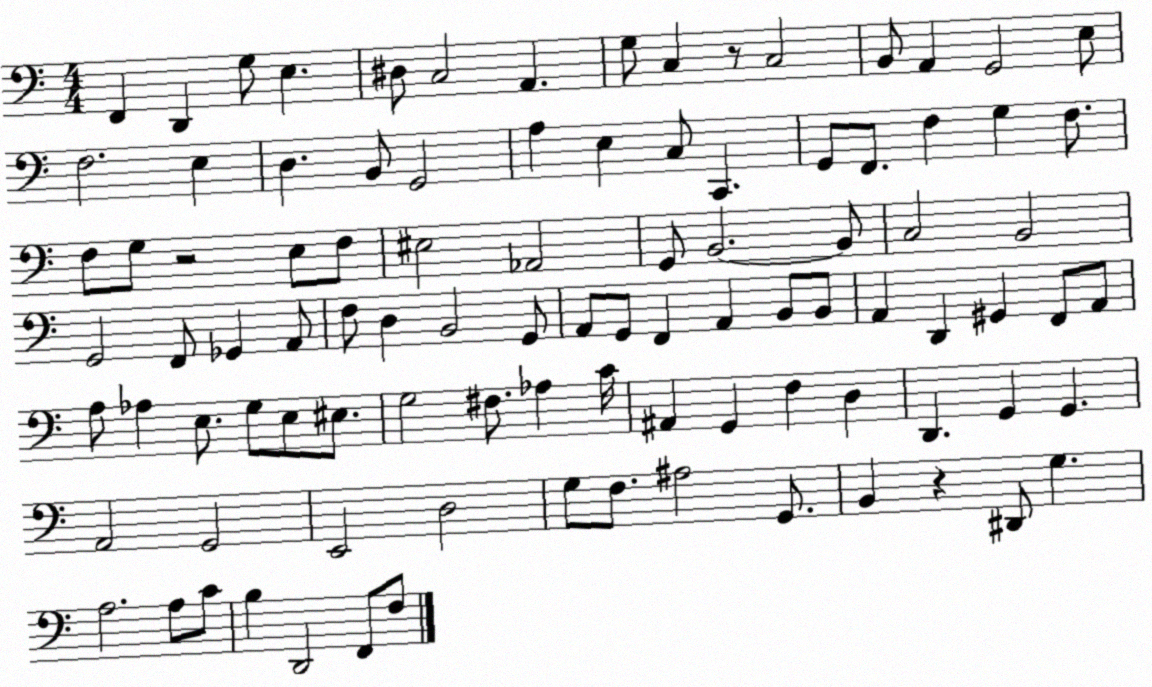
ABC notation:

X:1
T:
M:4/4
L:1/8
K:C clef=bass
F,,2 D,,2 G, E,3 | ^D, C,4 A,,3 | G, C,2 z C,4 | B,, A,,2 G,,4 E, |
F,6 E,2 | D,3 B,, G,,4 | A,2 E,2 C, C,,3 | G,, F,,3/2 F,2 G,2 F,3/2 |
F, G, z4 E, F, | ^E,4 _A,,4 | G,, B,,6- B,, | C,4 B,,4 |
G,,4 F,, _G,,2 A,, | F, D,2 B,,4 G,, | A,, G,, F,,2 A,,2 B,, B,, | A,,2 D,,2 ^G,,2 F,, A,, |
A, _A,2 E,3/2 G, E, ^E,3/2 | G,4 ^F,3/2 _A,2 C/2 | ^A,,2 G,,2 F,2 D,2 | D,,3 G,,2 G,,3 |
A,,4 G,,4 | E,,4 D,4 | G, F,3/2 ^A,4 G,,3/2 | B,,2 z2 ^D,, G,3 |
A,6 A, C | B,2 D,,4 F,, F, |]